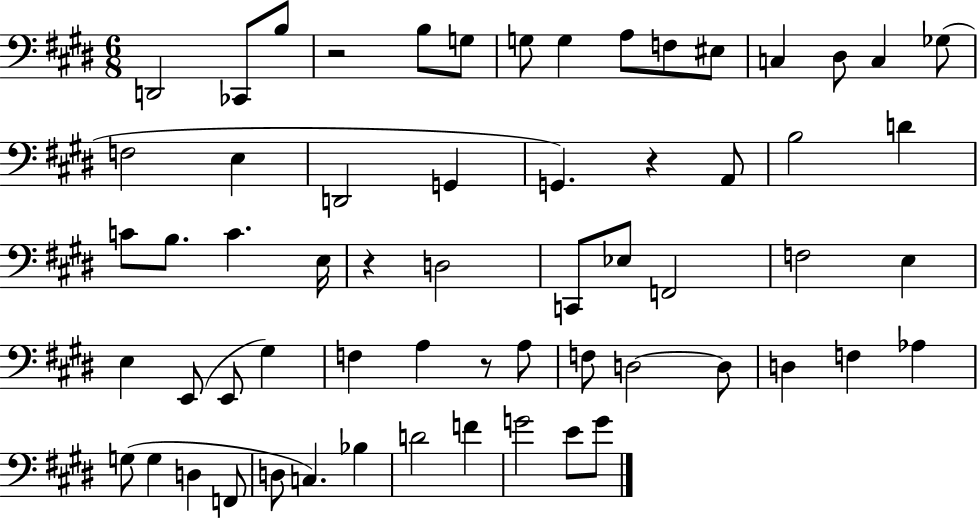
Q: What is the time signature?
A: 6/8